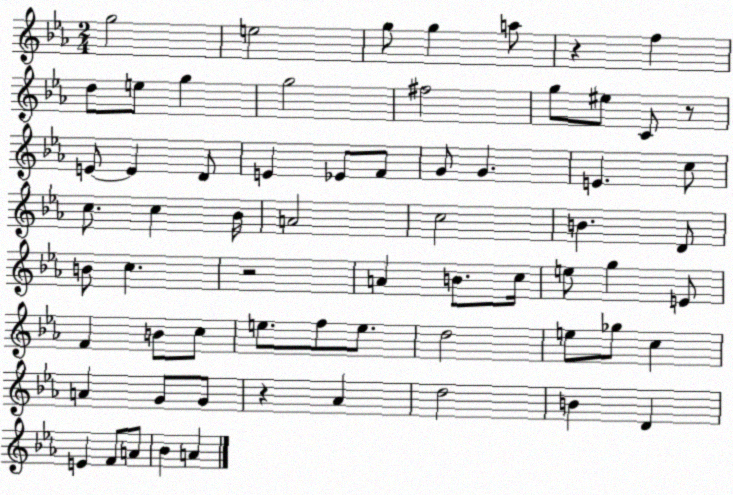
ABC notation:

X:1
T:
M:2/4
L:1/8
K:Eb
g4 | =e4 | g g2 =a | z2 f2 |
d =e g2 | g4 | ^f4 | g ^e C z |
=E- =E2 D | =E2 _E F | G G3 | =E3 c |
c3/2 c2 B/2 | =A4 | c4 | =B3 D |
=B c3 | z4 | =A2 =B3/2 c/2 | =e g2 =E |
F2 =B c | =e3/2 f =e3/2 | d4 | =e _g c2 |
=A2 G G | z2 A2 | d4 | =B2 D2 |
=E2 F =A | B2 =A2 |]